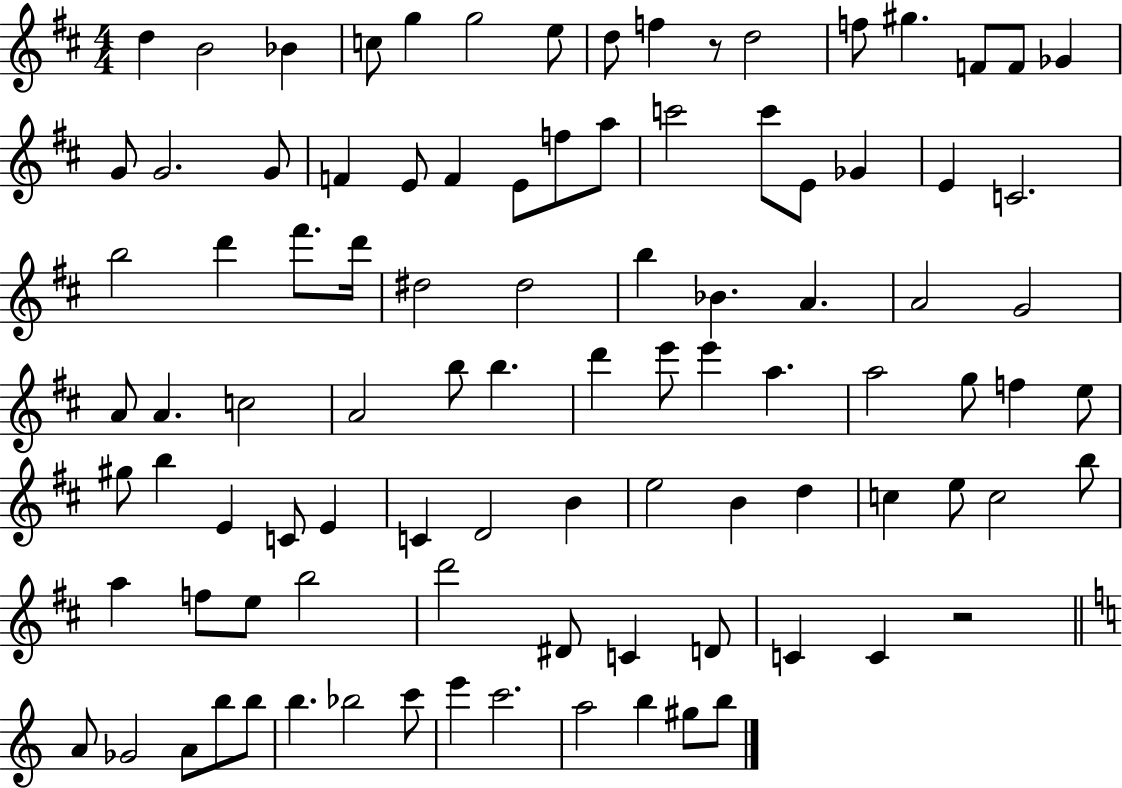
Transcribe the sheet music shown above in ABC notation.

X:1
T:
M:4/4
L:1/8
K:D
d2 B4 _B2 | =c g2 g4 e | d =f2 z d4 | =f ^g3 =F =F _G2 |
G G6 G | =F2 E =F2 E =f a | =c'4 =c' E _G2 | E2 =C6 |
b4 d'2 f'3/2 d'/2 | ^d4 ^d4 | b2 _B3 A3 | A4 G4 |
A A3 =c4 | A4 b b3 | d'2 e' e'2 a3 | a4 g =f2 e |
^g b2 E2 =C E2 | =C2 D4 B2 | e4 B2 d2 | =c2 e =c4 b |
a2 =f e b4 | d'4 ^D =C2 =D | =C2 =C2 z4 ||
K:Am
A _G4 A b b | b3 _b4 c' | e'2 c'6 | a4 b2 ^g b |]